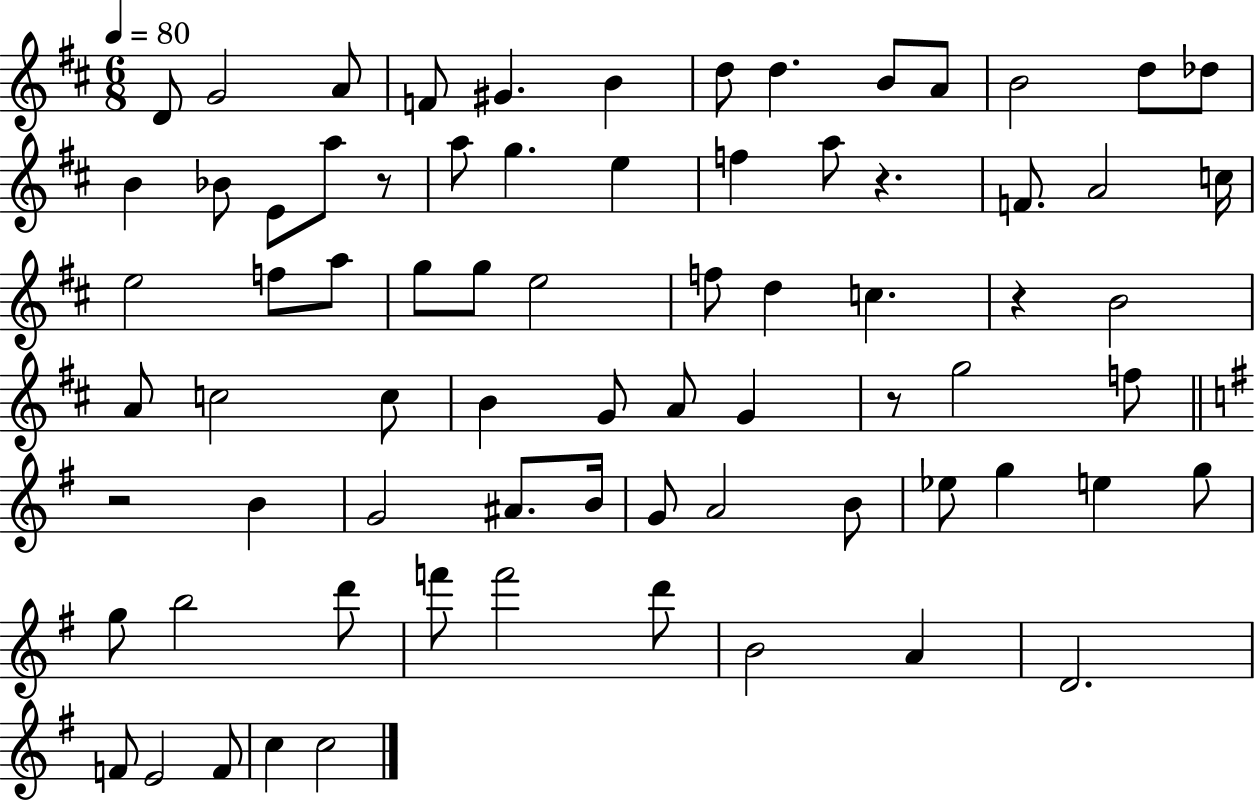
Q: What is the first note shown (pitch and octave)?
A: D4